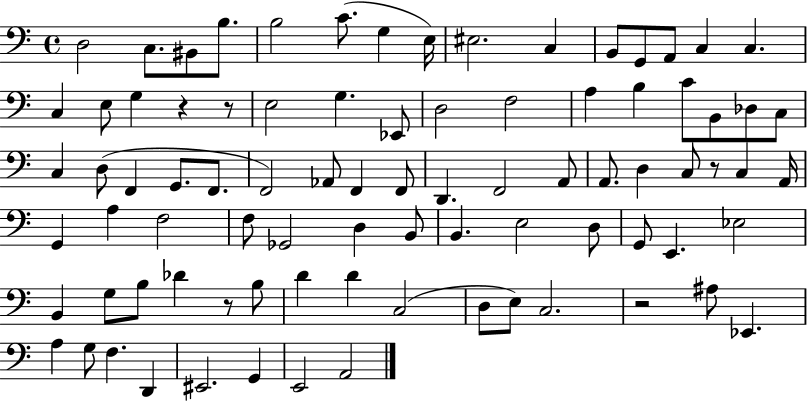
{
  \clef bass
  \time 4/4
  \defaultTimeSignature
  \key c \major
  d2 c8. bis,8 b8. | b2 c'8.( g4 e16) | eis2. c4 | b,8 g,8 a,8 c4 c4. | \break c4 e8 g4 r4 r8 | e2 g4. ees,8 | d2 f2 | a4 b4 c'8 b,8 des8 c8 | \break c4 d8( f,4 g,8. f,8. | f,2) aes,8 f,4 f,8 | d,4. f,2 a,8 | a,8. d4 c8 r8 c4 a,16 | \break g,4 a4 f2 | f8 ges,2 d4 b,8 | b,4. e2 d8 | g,8 e,4. ees2 | \break b,4 g8 b8 des'4 r8 b8 | d'4 d'4 c2( | d8 e8) c2. | r2 ais8 ees,4. | \break a4 g8 f4. d,4 | eis,2. g,4 | e,2 a,2 | \bar "|."
}